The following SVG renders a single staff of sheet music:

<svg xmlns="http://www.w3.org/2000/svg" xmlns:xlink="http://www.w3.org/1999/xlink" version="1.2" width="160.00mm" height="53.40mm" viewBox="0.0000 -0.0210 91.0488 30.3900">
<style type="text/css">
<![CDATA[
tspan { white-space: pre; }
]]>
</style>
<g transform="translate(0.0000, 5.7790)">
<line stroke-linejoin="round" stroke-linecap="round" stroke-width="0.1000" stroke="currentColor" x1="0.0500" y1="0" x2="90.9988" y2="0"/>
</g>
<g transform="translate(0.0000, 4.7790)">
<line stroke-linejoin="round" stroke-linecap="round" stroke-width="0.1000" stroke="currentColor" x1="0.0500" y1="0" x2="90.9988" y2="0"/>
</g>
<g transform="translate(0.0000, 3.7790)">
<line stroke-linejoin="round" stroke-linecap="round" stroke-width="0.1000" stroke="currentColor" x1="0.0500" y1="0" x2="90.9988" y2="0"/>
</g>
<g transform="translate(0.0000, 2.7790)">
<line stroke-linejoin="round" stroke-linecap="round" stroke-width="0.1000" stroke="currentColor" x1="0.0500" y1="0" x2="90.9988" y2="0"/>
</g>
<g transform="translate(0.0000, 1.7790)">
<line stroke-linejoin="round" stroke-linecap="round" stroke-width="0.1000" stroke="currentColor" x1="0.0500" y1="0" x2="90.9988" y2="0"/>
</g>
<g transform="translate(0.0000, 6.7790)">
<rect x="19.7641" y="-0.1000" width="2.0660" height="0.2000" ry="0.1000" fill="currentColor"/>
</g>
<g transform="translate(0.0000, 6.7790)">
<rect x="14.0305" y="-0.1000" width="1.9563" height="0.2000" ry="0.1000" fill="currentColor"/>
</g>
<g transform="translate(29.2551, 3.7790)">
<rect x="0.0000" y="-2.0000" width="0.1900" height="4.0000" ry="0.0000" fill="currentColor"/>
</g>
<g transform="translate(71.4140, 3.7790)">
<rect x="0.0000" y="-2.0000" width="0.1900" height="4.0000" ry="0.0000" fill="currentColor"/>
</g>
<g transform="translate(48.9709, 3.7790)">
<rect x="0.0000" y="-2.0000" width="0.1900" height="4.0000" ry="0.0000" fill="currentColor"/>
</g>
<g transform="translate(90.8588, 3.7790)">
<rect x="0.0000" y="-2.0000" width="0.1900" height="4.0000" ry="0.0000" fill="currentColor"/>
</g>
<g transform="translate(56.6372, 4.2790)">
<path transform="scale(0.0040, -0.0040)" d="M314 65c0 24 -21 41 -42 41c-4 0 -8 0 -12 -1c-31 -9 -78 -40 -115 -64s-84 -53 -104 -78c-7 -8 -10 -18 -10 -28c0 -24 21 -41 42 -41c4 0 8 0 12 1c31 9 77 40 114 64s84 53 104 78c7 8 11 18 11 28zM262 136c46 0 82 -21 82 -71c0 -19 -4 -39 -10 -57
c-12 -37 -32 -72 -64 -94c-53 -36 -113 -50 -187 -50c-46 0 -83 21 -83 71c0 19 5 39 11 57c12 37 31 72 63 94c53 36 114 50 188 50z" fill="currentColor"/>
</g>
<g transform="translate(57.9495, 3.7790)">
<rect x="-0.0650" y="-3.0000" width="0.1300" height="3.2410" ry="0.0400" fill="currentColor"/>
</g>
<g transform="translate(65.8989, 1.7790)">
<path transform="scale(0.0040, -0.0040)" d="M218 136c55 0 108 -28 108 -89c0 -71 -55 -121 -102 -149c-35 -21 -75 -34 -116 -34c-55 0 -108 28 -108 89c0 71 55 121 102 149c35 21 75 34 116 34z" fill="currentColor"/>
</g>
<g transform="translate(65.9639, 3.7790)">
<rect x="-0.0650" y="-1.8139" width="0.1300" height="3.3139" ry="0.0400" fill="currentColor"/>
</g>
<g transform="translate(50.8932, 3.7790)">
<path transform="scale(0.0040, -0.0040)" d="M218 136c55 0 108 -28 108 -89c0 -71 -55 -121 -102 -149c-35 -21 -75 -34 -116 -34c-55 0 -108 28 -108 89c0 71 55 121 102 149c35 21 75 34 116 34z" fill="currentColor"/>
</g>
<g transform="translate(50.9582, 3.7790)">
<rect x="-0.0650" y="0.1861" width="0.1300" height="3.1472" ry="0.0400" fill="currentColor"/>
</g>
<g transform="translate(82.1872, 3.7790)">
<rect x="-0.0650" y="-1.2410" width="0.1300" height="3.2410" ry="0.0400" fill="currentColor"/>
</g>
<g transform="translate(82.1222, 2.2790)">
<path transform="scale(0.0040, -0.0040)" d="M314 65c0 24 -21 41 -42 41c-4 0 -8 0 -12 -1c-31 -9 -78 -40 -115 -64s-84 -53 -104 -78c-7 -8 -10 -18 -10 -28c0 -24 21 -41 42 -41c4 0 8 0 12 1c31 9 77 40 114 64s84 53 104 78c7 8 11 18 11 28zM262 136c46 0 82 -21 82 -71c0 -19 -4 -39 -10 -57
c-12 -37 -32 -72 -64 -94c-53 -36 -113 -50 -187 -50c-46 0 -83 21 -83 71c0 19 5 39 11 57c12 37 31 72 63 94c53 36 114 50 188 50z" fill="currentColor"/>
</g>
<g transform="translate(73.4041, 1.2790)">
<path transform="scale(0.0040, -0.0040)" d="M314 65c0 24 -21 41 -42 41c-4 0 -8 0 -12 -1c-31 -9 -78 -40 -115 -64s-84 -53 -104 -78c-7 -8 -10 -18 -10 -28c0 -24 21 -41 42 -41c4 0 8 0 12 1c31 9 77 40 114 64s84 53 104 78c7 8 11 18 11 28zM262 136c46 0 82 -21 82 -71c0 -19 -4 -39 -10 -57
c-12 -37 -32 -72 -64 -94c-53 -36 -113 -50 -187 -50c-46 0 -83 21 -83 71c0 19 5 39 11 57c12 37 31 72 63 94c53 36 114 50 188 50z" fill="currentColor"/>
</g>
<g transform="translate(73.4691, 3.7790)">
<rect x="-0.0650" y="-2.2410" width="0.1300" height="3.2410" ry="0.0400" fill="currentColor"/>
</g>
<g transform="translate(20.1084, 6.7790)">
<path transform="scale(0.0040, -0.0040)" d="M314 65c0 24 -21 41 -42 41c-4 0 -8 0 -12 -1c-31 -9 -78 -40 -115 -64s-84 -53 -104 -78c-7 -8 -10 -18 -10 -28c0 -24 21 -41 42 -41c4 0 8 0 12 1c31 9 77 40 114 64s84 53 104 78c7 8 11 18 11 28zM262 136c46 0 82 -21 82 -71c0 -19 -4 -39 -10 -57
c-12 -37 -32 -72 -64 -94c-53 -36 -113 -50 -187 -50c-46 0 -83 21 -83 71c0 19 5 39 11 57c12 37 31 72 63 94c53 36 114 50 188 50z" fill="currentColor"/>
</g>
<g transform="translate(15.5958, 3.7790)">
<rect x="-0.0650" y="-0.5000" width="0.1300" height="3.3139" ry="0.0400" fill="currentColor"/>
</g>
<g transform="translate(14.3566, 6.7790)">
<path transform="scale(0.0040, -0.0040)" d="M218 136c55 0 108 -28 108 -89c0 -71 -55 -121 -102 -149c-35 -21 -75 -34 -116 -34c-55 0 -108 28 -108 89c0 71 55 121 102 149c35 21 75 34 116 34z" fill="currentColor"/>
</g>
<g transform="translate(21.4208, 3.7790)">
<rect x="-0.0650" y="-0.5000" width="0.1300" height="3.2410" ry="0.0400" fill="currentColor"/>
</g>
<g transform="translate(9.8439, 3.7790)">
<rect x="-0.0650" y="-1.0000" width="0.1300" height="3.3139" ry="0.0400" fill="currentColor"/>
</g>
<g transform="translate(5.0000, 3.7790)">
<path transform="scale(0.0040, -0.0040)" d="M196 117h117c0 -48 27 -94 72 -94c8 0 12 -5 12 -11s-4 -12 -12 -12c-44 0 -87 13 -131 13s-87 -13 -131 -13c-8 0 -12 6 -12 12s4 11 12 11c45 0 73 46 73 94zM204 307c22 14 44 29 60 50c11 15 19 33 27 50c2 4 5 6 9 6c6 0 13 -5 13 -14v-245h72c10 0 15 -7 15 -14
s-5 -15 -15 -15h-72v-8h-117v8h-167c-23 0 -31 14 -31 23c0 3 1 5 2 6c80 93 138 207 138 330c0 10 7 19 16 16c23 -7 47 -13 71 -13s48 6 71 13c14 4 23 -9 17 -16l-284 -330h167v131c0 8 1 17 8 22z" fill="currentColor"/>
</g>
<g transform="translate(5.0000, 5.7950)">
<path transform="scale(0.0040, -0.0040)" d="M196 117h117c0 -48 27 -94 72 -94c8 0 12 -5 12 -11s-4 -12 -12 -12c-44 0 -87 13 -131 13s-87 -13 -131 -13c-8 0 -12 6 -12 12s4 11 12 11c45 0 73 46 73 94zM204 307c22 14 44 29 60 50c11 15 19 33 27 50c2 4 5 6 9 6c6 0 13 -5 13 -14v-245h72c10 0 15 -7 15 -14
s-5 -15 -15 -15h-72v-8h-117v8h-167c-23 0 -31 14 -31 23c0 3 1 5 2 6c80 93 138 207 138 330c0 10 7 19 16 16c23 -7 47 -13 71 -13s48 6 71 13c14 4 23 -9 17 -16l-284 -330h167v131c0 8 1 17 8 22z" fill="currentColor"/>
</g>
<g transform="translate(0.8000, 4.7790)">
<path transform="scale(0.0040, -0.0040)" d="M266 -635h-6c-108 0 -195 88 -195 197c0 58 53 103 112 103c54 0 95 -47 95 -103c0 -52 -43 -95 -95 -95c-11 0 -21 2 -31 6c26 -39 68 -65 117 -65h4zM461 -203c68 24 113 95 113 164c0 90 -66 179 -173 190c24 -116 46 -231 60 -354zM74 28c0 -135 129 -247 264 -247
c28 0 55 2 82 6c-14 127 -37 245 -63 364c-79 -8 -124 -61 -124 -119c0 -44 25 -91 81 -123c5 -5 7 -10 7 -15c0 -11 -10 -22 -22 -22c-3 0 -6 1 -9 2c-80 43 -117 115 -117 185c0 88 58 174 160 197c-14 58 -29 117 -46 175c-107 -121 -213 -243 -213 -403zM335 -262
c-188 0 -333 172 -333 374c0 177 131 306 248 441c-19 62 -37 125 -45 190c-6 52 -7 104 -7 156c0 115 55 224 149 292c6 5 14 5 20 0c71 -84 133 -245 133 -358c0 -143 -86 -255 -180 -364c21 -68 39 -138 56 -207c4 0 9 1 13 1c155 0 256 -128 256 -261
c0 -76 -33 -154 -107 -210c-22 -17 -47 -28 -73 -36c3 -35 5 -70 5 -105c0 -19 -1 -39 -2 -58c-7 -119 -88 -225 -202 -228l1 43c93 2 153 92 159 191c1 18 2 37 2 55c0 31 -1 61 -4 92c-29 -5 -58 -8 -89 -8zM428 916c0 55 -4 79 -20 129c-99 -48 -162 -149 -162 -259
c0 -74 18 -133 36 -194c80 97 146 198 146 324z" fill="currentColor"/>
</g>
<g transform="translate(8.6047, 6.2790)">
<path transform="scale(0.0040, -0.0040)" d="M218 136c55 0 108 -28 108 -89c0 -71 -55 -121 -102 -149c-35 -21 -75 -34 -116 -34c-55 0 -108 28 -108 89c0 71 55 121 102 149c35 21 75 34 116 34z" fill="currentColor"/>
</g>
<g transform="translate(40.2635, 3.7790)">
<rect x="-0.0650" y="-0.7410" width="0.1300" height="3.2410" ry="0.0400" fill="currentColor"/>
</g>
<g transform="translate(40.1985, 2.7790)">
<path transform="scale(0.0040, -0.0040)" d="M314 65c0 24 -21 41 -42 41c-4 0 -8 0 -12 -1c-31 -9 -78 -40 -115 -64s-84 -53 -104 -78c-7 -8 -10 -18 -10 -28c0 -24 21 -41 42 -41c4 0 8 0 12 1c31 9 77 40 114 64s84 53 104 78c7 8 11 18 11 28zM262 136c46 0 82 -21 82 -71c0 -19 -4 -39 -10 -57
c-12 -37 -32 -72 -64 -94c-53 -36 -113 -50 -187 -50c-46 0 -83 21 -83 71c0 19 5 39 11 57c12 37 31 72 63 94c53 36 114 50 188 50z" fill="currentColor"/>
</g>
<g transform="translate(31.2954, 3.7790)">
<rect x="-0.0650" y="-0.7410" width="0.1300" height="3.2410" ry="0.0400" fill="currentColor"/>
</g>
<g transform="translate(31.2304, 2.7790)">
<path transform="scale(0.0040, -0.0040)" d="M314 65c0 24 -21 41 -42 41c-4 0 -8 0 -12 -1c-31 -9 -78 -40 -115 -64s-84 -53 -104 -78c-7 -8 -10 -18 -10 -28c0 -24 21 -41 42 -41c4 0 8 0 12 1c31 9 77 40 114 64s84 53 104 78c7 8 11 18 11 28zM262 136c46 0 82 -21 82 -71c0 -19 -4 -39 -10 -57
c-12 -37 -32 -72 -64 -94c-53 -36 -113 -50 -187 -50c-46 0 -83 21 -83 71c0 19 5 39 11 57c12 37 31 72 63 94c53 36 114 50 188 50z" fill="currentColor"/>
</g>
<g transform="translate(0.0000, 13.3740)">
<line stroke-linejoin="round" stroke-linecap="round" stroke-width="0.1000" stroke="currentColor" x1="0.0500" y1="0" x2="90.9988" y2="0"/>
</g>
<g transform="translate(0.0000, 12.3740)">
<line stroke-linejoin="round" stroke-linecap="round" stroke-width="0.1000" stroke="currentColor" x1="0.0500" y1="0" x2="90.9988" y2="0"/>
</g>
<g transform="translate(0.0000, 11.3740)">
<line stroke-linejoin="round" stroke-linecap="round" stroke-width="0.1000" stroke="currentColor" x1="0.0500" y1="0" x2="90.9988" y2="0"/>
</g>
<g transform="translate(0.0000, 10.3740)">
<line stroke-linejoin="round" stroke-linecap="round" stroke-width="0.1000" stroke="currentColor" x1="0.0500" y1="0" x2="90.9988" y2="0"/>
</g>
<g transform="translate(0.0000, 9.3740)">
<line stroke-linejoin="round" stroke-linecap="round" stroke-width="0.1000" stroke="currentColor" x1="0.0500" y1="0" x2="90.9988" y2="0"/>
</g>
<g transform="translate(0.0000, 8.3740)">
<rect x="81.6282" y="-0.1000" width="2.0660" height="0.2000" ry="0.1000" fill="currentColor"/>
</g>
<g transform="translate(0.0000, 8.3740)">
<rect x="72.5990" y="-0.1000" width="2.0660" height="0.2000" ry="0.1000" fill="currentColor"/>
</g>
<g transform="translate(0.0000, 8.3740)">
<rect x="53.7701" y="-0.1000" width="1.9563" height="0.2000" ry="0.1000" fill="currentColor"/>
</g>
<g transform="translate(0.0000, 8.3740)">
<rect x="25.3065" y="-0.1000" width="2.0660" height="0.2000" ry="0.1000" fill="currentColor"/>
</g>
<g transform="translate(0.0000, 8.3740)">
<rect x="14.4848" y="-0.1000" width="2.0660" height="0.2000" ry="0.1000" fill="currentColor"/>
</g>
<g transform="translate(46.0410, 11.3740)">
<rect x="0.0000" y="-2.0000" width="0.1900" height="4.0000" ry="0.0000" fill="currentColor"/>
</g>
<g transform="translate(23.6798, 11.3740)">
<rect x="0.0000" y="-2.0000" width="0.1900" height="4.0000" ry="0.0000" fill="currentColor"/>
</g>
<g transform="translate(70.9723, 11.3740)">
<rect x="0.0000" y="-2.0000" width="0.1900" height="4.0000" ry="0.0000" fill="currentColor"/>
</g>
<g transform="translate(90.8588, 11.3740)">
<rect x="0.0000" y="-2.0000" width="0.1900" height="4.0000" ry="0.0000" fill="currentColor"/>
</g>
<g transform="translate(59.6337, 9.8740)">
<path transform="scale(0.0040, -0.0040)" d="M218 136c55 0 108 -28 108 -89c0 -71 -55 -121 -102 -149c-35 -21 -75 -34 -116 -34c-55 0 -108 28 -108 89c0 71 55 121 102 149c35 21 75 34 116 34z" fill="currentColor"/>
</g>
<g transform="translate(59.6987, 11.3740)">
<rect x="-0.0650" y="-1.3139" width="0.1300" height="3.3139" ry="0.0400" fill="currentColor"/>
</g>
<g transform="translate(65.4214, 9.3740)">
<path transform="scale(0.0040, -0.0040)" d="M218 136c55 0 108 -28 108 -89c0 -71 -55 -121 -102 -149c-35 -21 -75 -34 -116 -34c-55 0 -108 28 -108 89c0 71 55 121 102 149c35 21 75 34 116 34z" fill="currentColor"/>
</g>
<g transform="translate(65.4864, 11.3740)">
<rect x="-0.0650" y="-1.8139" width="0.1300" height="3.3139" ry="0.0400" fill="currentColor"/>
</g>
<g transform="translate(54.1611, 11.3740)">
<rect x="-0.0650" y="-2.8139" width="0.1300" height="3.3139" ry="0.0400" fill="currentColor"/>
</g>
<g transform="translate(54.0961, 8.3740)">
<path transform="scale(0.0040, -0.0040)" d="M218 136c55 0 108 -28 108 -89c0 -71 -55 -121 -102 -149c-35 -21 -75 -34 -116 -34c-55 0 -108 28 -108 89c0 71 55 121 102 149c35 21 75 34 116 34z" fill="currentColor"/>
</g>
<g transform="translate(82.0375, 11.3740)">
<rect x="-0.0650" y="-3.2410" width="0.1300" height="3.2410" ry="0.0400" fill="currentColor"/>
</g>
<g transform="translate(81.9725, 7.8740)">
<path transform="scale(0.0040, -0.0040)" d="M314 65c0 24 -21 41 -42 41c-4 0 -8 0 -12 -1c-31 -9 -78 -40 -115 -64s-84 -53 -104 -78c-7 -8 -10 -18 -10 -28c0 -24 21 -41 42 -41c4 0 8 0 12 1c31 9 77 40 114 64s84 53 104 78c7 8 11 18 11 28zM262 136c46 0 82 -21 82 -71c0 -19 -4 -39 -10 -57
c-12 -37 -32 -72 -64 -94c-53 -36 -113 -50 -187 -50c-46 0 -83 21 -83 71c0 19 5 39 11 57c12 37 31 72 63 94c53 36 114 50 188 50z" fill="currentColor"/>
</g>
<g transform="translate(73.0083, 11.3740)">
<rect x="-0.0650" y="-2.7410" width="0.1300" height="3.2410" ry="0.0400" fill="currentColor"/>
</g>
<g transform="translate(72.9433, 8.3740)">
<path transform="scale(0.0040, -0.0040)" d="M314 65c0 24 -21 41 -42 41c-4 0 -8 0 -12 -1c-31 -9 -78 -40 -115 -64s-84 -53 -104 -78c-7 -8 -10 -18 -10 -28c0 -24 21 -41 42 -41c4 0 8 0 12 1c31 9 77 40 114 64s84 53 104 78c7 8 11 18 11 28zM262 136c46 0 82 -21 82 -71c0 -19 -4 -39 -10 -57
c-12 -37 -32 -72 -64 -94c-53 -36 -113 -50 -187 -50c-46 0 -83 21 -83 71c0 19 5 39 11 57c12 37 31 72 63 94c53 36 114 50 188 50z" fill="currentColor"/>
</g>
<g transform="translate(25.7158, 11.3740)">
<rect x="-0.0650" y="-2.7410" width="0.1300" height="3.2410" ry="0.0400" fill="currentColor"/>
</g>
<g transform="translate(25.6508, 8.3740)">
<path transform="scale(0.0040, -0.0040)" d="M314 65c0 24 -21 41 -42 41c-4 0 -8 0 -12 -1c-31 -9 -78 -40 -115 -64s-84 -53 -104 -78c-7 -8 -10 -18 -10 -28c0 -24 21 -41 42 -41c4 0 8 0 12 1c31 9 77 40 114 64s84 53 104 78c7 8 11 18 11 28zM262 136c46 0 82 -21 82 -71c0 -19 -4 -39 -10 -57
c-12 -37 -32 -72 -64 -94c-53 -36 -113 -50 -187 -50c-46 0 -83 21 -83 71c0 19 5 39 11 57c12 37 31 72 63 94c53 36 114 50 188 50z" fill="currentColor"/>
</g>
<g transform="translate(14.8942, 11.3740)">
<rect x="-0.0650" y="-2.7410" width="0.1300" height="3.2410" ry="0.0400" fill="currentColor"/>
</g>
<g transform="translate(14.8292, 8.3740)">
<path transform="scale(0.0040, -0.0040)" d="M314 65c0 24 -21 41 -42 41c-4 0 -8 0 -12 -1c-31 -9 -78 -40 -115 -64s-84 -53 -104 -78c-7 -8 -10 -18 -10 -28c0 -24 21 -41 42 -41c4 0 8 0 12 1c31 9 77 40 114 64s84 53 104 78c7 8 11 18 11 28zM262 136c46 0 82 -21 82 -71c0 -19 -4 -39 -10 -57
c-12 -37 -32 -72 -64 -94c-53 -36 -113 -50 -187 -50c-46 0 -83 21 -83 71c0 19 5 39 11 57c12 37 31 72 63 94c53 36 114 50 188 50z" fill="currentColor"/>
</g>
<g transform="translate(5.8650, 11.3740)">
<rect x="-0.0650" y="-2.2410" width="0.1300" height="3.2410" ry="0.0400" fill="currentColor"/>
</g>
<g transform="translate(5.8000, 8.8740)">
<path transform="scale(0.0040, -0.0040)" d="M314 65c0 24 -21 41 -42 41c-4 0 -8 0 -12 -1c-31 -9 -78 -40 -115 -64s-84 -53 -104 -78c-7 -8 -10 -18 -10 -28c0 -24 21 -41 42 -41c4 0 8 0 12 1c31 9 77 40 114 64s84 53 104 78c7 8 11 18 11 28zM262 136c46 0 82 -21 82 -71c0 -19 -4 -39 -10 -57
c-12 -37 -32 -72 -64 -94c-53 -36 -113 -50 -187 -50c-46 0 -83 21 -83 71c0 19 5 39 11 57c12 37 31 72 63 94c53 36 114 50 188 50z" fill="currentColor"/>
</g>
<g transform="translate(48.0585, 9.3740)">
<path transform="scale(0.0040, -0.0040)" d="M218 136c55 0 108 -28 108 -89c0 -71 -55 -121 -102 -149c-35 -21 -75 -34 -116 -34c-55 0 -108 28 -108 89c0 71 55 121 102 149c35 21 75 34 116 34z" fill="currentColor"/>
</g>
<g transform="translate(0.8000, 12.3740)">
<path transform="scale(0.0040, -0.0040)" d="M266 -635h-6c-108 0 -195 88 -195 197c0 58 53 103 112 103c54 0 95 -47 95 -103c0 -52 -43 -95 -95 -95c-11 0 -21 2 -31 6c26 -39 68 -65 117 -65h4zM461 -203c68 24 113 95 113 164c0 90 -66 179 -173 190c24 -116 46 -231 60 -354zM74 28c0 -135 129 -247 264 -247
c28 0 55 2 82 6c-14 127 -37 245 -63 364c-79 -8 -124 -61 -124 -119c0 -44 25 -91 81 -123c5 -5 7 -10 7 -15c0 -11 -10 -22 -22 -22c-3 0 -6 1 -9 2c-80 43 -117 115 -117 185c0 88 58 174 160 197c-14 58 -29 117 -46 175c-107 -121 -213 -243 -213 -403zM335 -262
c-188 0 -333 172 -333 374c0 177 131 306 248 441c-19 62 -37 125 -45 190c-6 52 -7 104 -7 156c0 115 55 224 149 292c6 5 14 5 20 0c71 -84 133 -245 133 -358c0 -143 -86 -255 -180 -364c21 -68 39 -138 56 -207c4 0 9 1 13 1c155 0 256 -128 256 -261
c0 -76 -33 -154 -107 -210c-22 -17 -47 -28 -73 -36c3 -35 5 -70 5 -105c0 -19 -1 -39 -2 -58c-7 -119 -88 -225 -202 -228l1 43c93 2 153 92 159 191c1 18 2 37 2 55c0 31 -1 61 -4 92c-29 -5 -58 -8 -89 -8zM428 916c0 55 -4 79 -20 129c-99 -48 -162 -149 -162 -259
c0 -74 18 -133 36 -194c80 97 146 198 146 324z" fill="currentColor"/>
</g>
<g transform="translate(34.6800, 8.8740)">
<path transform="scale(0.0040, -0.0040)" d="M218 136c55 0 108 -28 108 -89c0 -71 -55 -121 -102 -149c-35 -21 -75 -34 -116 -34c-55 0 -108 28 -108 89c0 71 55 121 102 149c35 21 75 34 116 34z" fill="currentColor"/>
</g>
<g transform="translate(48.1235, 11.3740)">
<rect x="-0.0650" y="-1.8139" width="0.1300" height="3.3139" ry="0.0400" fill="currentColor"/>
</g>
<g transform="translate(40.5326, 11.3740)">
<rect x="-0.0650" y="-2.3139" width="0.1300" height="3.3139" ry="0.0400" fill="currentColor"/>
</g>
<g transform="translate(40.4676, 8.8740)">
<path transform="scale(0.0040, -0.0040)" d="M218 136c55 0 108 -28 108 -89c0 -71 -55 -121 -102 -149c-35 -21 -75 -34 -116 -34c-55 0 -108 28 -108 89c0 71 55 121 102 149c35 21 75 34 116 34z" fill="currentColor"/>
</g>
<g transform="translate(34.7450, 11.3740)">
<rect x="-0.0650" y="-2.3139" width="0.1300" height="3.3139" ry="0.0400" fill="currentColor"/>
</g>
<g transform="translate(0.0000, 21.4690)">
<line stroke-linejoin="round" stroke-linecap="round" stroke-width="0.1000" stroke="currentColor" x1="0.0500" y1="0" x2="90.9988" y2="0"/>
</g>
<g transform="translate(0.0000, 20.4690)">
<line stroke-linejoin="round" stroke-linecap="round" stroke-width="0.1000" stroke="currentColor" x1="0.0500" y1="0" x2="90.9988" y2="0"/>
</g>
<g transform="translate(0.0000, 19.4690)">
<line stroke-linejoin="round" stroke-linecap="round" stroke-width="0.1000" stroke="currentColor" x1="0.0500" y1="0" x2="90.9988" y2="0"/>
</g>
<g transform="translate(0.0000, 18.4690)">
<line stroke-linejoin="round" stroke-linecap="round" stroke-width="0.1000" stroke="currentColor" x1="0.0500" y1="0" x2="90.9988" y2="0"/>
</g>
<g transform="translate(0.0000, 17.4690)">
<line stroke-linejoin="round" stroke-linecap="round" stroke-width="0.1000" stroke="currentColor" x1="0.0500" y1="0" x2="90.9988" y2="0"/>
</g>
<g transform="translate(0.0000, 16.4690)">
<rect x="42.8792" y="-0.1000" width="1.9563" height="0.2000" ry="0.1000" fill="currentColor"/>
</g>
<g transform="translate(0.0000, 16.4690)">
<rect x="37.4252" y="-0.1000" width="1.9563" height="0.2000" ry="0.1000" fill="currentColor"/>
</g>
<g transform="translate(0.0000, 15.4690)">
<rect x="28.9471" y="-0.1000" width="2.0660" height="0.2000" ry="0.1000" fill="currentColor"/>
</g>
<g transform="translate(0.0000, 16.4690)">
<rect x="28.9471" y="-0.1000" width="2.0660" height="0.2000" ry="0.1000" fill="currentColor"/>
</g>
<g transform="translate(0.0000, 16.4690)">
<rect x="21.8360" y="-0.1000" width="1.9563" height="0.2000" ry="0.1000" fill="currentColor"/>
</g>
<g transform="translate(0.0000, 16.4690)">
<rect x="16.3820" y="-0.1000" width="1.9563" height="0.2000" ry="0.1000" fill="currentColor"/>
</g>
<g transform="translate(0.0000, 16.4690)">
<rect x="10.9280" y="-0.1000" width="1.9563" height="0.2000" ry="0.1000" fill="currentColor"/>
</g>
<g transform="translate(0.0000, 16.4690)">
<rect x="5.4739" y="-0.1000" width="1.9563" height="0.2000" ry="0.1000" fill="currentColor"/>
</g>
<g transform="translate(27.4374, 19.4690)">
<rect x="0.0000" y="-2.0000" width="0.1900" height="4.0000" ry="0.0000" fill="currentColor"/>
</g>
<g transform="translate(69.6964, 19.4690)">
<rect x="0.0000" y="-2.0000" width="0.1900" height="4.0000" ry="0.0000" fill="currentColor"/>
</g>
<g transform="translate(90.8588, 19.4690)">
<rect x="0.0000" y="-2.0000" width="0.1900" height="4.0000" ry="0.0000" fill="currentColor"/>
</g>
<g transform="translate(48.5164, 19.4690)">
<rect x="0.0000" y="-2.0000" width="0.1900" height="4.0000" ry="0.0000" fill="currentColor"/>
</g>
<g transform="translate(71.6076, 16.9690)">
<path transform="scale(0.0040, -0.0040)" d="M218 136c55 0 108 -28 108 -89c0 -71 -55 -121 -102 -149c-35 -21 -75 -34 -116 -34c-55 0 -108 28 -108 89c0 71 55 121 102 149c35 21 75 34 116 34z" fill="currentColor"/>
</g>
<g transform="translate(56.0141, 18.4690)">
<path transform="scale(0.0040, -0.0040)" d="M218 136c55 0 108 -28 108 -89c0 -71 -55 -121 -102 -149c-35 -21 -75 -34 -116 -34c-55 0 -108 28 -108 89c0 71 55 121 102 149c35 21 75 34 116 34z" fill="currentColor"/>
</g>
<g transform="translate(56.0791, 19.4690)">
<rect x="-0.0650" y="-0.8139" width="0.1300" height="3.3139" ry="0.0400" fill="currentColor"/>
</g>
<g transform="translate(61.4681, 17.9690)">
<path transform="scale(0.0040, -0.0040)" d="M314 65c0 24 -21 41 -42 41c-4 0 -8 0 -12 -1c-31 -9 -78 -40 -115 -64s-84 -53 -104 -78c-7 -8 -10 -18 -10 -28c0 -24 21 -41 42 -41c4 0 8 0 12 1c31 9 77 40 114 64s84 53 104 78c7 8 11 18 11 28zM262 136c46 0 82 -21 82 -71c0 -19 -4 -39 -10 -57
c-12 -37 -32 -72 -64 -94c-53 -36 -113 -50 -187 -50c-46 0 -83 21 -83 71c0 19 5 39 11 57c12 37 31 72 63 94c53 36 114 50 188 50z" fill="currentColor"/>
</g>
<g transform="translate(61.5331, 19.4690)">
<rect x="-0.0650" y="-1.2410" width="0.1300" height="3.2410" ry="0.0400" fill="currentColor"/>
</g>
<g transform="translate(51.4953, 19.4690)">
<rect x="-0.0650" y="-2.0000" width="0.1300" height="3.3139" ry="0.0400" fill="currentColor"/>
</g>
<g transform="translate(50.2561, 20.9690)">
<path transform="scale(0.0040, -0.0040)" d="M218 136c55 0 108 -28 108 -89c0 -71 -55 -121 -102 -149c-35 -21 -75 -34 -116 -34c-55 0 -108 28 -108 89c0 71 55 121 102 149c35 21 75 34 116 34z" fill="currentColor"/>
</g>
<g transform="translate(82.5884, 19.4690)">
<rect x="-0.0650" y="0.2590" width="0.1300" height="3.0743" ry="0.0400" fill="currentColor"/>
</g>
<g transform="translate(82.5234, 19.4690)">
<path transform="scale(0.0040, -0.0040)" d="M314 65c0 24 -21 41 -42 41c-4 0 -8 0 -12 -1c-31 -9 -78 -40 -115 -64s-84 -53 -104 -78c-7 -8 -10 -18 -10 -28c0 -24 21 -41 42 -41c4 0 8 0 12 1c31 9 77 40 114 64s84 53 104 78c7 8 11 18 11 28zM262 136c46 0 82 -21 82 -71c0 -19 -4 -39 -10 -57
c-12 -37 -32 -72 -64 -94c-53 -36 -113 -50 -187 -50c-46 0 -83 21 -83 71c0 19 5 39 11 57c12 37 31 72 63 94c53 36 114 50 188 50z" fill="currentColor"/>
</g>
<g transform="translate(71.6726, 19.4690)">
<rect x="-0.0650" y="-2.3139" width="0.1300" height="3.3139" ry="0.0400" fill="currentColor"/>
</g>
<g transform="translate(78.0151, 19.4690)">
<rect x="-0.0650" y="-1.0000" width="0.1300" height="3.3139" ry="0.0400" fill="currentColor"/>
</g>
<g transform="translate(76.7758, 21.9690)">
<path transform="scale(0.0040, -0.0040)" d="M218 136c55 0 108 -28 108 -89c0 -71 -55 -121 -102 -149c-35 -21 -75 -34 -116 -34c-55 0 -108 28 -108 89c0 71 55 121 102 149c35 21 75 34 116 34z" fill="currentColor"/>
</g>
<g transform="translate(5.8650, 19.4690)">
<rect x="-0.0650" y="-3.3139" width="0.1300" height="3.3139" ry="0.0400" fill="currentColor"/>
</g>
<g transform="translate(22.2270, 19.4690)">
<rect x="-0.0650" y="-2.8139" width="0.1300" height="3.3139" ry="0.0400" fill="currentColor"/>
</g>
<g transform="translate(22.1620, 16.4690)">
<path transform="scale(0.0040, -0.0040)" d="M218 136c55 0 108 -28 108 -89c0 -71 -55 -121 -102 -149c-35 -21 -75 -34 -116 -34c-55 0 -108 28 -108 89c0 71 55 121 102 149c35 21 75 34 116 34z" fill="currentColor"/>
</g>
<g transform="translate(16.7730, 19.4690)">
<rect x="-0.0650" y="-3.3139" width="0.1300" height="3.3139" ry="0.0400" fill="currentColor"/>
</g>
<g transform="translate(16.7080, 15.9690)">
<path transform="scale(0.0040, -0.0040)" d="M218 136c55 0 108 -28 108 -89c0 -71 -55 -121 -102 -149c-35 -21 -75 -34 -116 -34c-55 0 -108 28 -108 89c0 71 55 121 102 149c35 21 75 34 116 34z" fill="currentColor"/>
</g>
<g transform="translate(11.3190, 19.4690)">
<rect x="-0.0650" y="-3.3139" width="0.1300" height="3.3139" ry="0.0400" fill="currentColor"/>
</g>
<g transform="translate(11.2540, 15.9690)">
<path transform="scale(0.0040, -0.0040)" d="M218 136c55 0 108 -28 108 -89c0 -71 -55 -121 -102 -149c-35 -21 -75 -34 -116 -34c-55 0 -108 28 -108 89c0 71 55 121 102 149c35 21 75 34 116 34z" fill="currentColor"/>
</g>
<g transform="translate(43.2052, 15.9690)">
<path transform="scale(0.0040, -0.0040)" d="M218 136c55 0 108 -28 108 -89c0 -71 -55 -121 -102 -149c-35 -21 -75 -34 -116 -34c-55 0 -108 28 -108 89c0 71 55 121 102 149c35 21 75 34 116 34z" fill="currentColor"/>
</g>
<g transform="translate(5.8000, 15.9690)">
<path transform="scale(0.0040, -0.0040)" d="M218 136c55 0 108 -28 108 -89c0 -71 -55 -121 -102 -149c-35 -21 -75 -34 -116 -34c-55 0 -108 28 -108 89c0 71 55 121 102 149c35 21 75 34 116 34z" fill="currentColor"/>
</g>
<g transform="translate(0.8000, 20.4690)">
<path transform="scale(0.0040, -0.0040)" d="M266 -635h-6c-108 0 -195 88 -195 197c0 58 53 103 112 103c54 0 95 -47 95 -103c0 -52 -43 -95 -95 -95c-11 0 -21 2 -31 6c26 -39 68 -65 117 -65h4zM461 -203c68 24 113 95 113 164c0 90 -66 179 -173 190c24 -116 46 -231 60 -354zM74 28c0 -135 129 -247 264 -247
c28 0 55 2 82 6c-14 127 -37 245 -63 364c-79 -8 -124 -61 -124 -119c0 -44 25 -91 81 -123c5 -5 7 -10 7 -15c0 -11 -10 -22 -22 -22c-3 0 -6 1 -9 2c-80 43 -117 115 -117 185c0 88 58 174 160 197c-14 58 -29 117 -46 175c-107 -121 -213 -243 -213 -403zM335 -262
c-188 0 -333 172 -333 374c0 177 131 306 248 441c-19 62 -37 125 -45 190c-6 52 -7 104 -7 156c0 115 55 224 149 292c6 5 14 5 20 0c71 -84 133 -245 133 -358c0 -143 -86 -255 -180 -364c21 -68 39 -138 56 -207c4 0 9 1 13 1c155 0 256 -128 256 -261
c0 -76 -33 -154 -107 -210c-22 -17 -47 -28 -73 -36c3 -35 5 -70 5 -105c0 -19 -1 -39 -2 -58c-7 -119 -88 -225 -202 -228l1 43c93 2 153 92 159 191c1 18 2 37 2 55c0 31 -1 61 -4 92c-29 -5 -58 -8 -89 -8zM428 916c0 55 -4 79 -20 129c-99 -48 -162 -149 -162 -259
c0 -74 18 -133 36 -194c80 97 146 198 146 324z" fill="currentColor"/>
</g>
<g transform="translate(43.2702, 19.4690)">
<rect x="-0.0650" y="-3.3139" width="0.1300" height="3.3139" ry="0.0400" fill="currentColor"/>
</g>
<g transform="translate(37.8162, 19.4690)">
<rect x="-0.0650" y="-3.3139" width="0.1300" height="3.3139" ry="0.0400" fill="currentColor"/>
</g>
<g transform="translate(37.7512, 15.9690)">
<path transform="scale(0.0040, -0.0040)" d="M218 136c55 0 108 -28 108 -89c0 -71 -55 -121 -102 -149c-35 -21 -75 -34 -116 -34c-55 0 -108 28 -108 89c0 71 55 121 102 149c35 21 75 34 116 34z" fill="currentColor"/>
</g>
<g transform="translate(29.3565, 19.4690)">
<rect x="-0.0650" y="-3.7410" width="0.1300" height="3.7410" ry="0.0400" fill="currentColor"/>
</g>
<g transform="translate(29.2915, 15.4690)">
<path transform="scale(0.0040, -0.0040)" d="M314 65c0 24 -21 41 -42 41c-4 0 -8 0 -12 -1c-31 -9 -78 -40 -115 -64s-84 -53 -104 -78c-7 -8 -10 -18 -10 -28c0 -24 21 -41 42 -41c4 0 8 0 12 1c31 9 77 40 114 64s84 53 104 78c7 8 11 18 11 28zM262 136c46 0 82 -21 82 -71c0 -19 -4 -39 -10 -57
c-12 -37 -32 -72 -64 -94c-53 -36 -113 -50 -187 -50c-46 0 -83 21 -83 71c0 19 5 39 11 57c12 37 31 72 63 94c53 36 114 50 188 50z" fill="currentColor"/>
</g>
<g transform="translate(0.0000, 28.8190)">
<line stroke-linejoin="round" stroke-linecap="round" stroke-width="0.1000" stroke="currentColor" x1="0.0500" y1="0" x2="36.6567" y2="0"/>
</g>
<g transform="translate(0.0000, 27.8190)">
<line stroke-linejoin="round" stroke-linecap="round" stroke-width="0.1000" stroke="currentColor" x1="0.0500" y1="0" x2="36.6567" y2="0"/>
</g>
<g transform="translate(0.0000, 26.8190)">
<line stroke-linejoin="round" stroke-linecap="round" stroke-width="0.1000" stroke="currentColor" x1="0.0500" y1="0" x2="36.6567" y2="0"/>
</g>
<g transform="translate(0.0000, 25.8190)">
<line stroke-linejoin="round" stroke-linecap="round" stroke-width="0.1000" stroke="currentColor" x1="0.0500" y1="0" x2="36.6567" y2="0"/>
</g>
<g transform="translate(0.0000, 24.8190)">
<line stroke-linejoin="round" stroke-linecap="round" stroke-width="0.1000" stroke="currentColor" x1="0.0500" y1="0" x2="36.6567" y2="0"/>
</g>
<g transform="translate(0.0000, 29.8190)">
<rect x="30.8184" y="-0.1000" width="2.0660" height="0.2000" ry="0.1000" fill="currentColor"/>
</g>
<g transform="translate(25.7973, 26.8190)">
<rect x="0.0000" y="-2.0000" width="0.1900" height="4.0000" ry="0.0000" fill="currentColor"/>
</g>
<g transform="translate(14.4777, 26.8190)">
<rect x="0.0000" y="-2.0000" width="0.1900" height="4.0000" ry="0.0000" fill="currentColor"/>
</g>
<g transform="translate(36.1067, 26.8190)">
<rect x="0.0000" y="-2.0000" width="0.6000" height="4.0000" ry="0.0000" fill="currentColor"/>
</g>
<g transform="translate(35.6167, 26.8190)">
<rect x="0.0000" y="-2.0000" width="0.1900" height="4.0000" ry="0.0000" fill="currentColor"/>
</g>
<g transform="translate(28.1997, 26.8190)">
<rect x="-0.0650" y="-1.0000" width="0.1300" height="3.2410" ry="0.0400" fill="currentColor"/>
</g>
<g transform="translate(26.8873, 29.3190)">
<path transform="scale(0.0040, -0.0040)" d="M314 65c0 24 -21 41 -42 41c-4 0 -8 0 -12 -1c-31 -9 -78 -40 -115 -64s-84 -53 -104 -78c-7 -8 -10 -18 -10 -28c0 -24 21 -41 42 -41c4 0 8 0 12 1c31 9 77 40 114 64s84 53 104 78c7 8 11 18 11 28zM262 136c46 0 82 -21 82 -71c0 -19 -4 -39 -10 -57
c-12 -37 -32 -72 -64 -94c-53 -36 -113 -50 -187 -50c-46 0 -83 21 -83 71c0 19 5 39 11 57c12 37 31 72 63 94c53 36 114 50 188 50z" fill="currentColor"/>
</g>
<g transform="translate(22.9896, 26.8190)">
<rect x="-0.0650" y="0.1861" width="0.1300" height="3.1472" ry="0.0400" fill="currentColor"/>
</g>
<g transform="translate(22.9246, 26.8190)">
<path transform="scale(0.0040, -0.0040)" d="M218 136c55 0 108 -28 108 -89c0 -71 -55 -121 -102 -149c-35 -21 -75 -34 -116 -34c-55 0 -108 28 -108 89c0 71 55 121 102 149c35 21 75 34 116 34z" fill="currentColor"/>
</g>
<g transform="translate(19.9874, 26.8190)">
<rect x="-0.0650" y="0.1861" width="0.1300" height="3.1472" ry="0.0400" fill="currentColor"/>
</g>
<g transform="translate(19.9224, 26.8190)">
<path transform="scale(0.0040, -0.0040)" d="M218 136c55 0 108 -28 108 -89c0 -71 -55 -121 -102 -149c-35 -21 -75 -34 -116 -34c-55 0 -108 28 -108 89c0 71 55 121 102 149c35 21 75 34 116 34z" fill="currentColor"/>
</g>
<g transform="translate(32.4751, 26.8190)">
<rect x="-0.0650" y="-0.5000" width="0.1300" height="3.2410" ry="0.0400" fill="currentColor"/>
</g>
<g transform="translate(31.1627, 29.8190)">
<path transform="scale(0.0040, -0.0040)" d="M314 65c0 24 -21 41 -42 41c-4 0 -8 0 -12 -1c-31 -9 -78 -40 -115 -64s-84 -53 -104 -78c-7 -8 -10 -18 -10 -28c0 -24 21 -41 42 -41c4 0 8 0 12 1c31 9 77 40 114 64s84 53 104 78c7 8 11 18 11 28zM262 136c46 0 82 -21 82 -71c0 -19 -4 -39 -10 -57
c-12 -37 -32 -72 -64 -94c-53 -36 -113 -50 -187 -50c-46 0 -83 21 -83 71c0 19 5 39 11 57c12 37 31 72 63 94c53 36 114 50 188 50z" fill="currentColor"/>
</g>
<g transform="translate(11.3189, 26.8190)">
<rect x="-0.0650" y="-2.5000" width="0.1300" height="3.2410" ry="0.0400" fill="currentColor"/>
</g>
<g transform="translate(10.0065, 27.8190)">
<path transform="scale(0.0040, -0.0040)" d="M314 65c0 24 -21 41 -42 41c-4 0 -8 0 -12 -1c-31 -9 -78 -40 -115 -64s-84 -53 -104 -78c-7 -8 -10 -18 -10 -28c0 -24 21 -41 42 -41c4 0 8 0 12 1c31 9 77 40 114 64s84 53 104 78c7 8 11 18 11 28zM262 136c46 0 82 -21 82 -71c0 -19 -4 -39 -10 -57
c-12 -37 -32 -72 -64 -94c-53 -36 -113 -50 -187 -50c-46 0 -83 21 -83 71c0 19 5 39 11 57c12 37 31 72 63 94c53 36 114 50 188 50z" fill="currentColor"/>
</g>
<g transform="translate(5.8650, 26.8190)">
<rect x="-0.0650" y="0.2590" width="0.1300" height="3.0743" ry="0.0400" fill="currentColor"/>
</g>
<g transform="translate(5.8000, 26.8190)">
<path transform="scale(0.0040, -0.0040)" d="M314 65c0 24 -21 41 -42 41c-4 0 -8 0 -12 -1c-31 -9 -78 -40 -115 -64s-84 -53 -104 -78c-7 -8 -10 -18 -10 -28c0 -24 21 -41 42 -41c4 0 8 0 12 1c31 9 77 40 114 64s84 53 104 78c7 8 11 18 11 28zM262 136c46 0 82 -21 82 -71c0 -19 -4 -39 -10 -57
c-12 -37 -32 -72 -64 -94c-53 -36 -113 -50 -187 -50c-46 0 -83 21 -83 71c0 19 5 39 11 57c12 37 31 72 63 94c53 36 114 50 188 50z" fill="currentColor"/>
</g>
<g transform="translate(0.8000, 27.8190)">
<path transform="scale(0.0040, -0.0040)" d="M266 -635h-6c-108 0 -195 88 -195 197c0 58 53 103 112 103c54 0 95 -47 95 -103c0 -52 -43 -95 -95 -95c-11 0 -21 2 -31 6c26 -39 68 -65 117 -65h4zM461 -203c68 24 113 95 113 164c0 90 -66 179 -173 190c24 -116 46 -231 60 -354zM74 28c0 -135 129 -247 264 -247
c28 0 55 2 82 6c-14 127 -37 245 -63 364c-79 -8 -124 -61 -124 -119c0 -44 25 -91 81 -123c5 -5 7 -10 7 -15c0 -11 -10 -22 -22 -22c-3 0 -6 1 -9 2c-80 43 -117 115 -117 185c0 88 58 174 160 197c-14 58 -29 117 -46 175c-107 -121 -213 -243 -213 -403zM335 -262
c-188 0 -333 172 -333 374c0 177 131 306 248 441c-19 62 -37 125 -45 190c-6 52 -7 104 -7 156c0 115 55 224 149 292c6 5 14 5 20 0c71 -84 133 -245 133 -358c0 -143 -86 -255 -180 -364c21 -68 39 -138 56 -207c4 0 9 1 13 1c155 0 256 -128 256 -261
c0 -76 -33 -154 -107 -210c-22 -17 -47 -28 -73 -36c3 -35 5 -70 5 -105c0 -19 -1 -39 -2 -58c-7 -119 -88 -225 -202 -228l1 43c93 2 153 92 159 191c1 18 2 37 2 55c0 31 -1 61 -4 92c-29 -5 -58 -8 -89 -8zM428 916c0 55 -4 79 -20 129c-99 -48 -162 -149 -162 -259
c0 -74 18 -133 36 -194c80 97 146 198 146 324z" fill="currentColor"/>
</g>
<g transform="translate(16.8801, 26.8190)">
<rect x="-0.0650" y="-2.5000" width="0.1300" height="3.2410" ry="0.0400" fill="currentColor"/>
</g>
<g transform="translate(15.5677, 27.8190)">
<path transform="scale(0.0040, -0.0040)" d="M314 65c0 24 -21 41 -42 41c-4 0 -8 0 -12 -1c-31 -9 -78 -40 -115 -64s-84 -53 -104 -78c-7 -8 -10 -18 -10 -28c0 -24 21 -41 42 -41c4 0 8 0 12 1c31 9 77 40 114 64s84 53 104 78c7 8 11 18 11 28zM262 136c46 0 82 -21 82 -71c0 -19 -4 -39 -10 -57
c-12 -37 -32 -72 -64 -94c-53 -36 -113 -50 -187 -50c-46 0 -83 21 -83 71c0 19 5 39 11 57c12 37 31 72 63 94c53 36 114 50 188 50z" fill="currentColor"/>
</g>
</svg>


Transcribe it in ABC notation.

X:1
T:
M:4/4
L:1/8
K:C
D2 C2 C4 | d4 d4 | B2 A4 f2 | g4 e4 |
g4 a4 | a4 g2 g2 | f2 a2 e2 f2 | a4 b4 |
b2 b2 b2 a2 | c'4 b2 b2 | F2 d2 e4 | g2 D2 B4 |
B4 G4 | G4 B2 B2 | D4 C4 |]